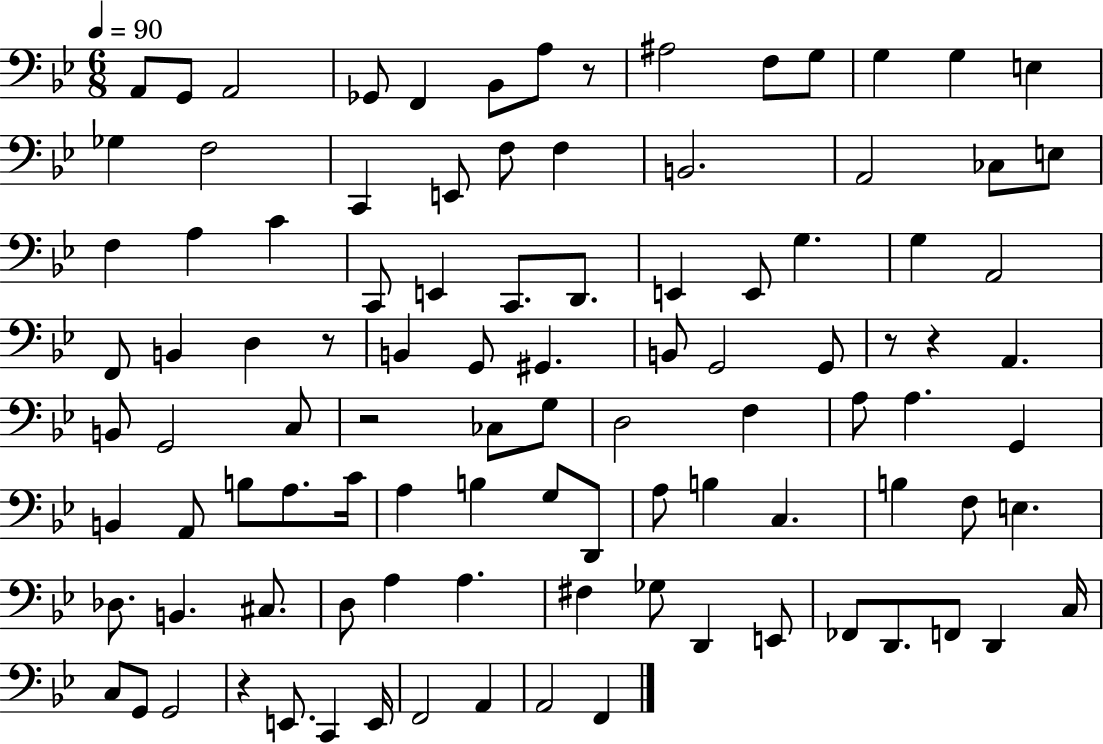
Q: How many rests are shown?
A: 6